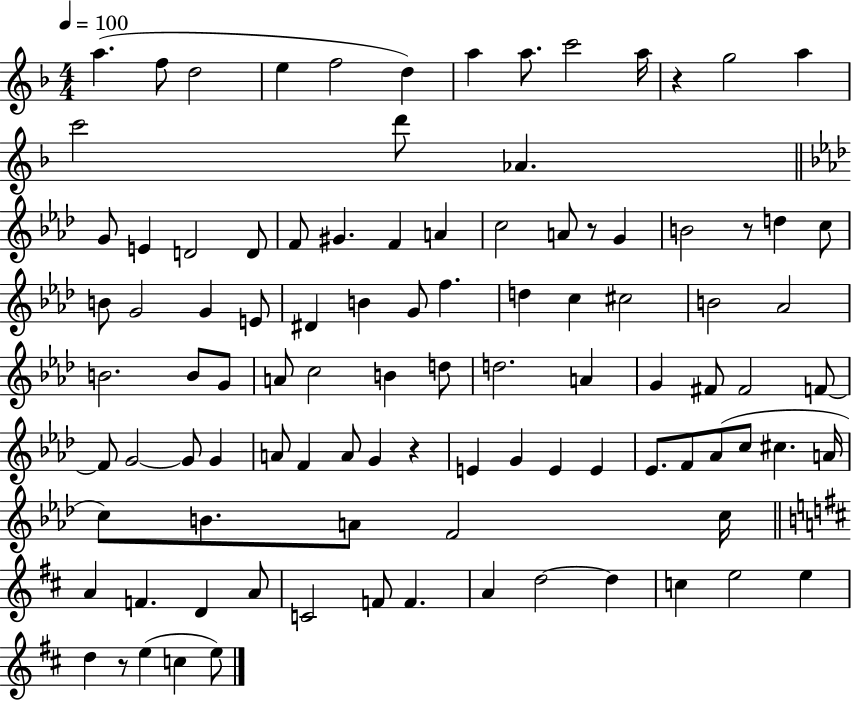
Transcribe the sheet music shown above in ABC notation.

X:1
T:
M:4/4
L:1/8
Q:1/4=100
K:F
(a3 f d4 | e2 f4 d2) | a2 a3/2 c'4 a/2 | z2 g4 a2 |
c'4 d' _A3 ||
K:Ab
G =E2 =D4 =D | F ^G3 F2 =A2 | c4 =A z G2 | =B4 z =d2 c |
=B G4 G2 =E | ^D2 =B2 G f3 | =d2 c2 ^c4 | =B4 A4 |
=B6 =B G | =A c4 =B2 =d | =d6 =A2 | G2 ^F ^F4 =F- |
F G4- G G2 | =A F2 =A G2 z2 | =E2 G2 =E2 =E2 | E3/2 F (A c ^c3 =A/2 |
c) =B3/2 =A F4 c/2 ||
K:D
A2 =F3 D2 A | =C4 =F =F3 | A2 d4- d2 | =c2 e4 e2 |
d2 z (e2 =c2 e) |]